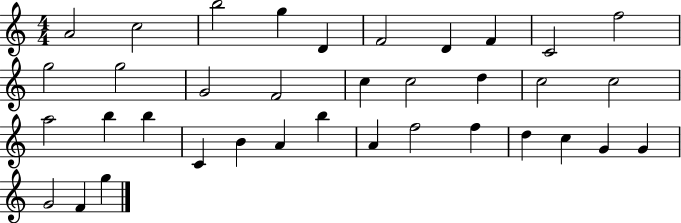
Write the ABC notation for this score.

X:1
T:
M:4/4
L:1/8
K:C
A4 c4 | b4 g2 D2 | F4 D2 F2 | C4 f4 |
g4 g4 | G4 F4 | c2 c4 d2 | c4 c4 |
a4 b2 b2 | C2 B2 A2 b2 | A2 f4 f2 | d2 c2 G2 G2 |
G4 F2 g2 |]